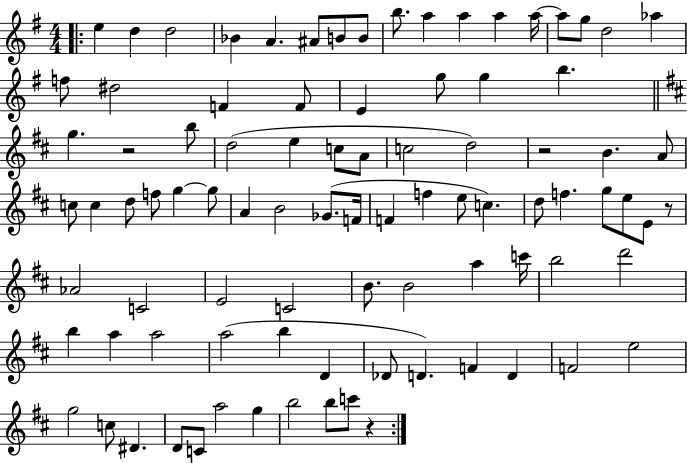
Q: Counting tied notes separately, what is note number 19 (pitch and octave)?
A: D#5